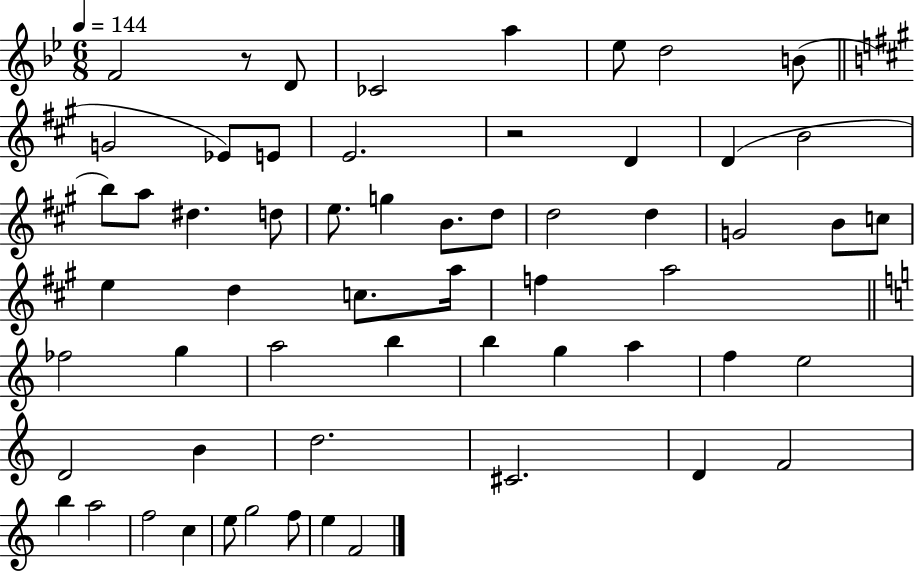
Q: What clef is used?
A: treble